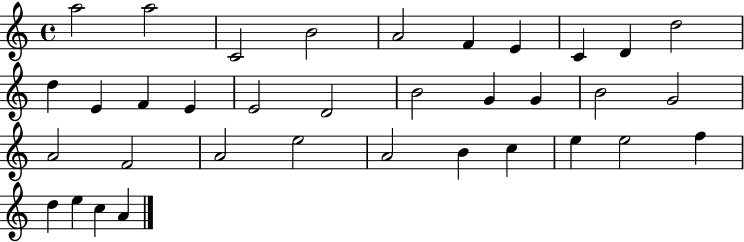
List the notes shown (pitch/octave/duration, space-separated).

A5/h A5/h C4/h B4/h A4/h F4/q E4/q C4/q D4/q D5/h D5/q E4/q F4/q E4/q E4/h D4/h B4/h G4/q G4/q B4/h G4/h A4/h F4/h A4/h E5/h A4/h B4/q C5/q E5/q E5/h F5/q D5/q E5/q C5/q A4/q